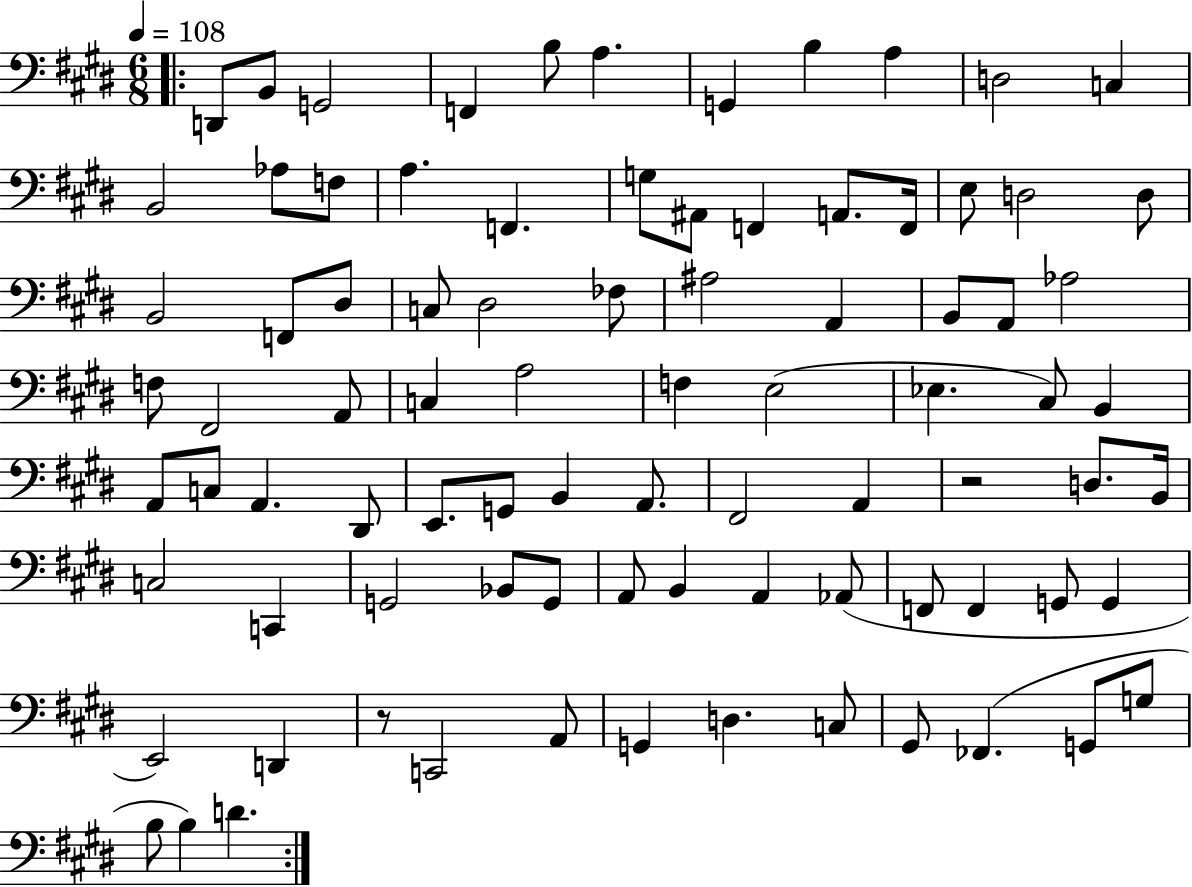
{
  \clef bass
  \numericTimeSignature
  \time 6/8
  \key e \major
  \tempo 4 = 108
  \repeat volta 2 { \bar ".|:" d,8 b,8 g,2 | f,4 b8 a4. | g,4 b4 a4 | d2 c4 | \break b,2 aes8 f8 | a4. f,4. | g8 ais,8 f,4 a,8. f,16 | e8 d2 d8 | \break b,2 f,8 dis8 | c8 dis2 fes8 | ais2 a,4 | b,8 a,8 aes2 | \break f8 fis,2 a,8 | c4 a2 | f4 e2( | ees4. cis8) b,4 | \break a,8 c8 a,4. dis,8 | e,8. g,8 b,4 a,8. | fis,2 a,4 | r2 d8. b,16 | \break c2 c,4 | g,2 bes,8 g,8 | a,8 b,4 a,4 aes,8( | f,8 f,4 g,8 g,4 | \break e,2) d,4 | r8 c,2 a,8 | g,4 d4. c8 | gis,8 fes,4.( g,8 g8 | \break b8 b4) d'4. | }
}